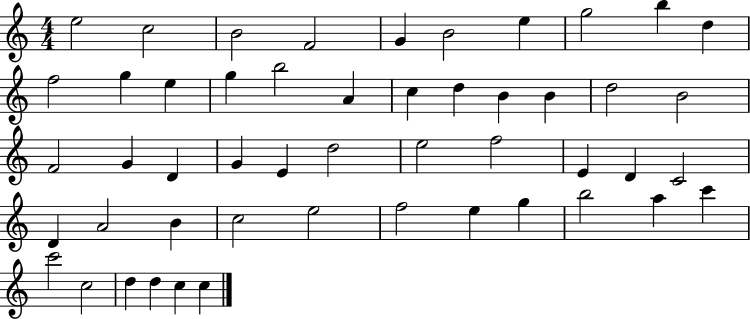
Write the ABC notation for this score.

X:1
T:
M:4/4
L:1/8
K:C
e4 c4 | B4 F4 | G2 B4 e2 | g4 b2 d2 |
f4 g2 e2 | g2 b4 A2 | c2 d2 B2 B2 | d4 B4 |
F4 G2 D2 | G2 E2 d4 | e4 f4 | E2 D2 C4 |
D2 A4 B2 | c4 e4 | f4 e2 g2 | b4 a2 c'2 |
c'4 c4 | d2 d2 c2 c2 |]